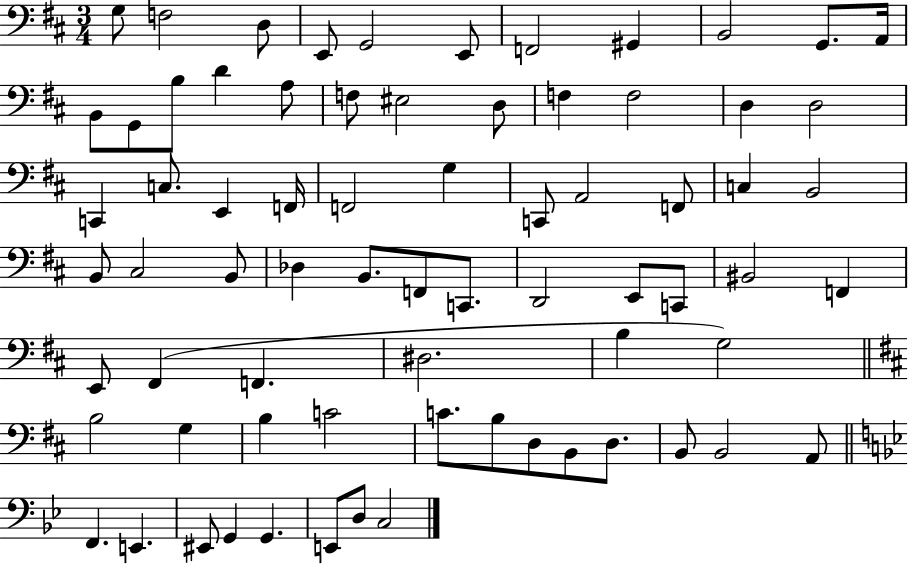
X:1
T:
M:3/4
L:1/8
K:D clef=bass
G, =F,4 D, | E,, G,,4 E,, | =F,,4 ^G,,2 | B,,4 G,,3/2 A,,/2 |
B,, G,, B, D2 A, | =F, ^E,4 D, | =F,2 =F,4 | D,2 D,4 |
=C,,2 =C,3/2 E,,2 =F,,/2 | =F,,4 G,2 | =C,, A,,4 =F,, | =C,2 B,,4 |
B,, C,4 B,, | _D,2 B,,3/2 =F,, =C,,3/2 | D,,4 E,, =C,, | ^B,,4 =F,,2 |
E,, (F,,2 =F,,3 | ^D,6 | B,2 G,4) ||
K:D clef=bass
B,4 G,2 | B,2 =C4 | =C3/2 B, D, B,, D,3/2 | B,, B,,4 A,, ||
K:Bb clef=bass
F,,3 =E,,3 | ^E,, G,,2 G,,3 | =E,, D, C,4 |]